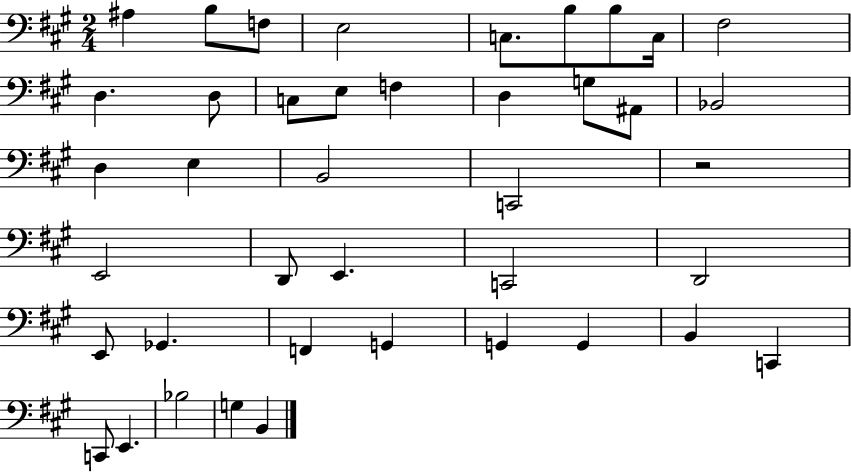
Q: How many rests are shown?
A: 1